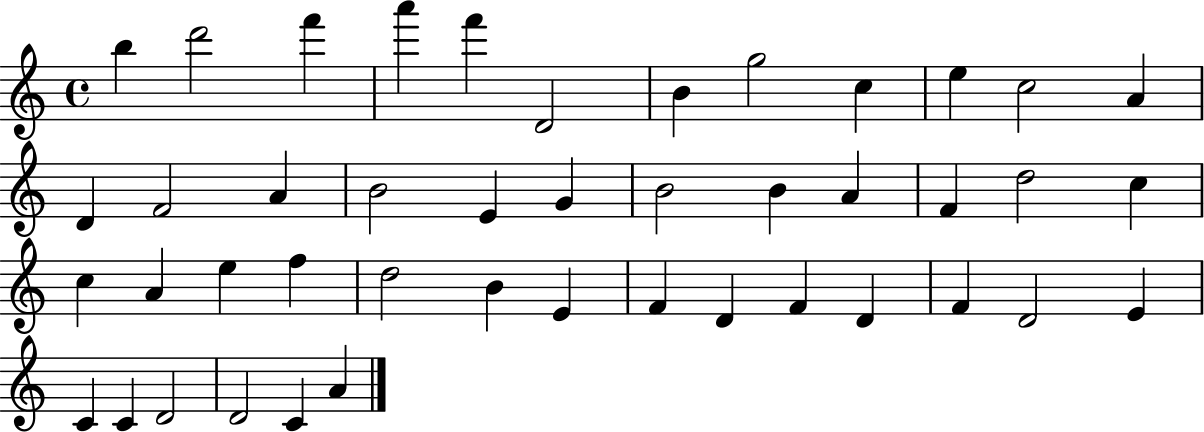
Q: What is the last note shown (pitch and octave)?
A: A4